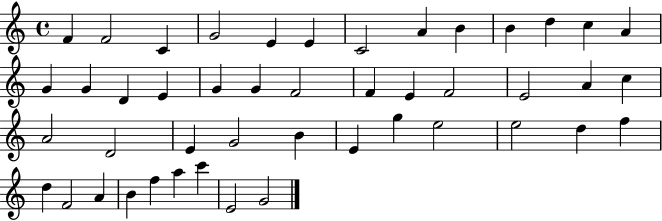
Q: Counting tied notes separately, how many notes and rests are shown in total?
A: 46